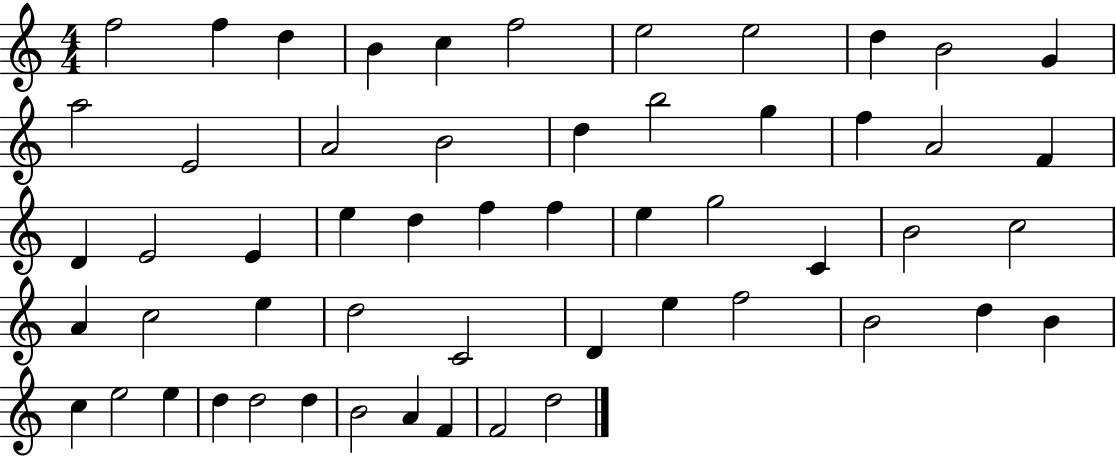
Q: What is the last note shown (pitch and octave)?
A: D5